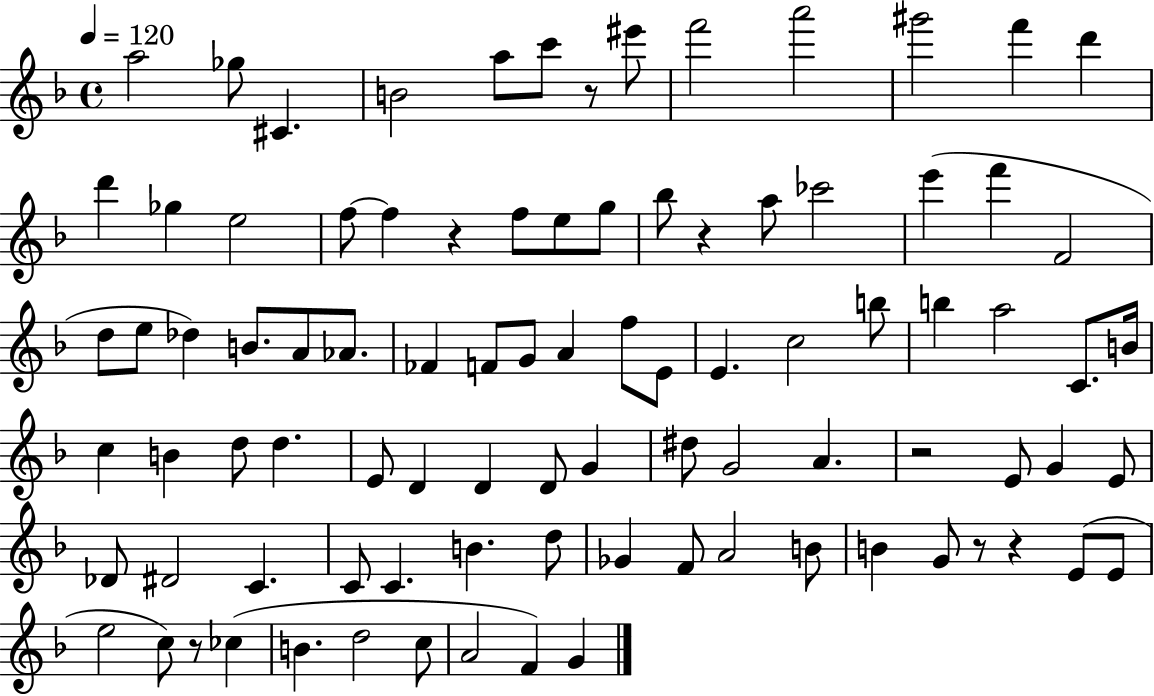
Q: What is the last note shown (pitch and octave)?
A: G4